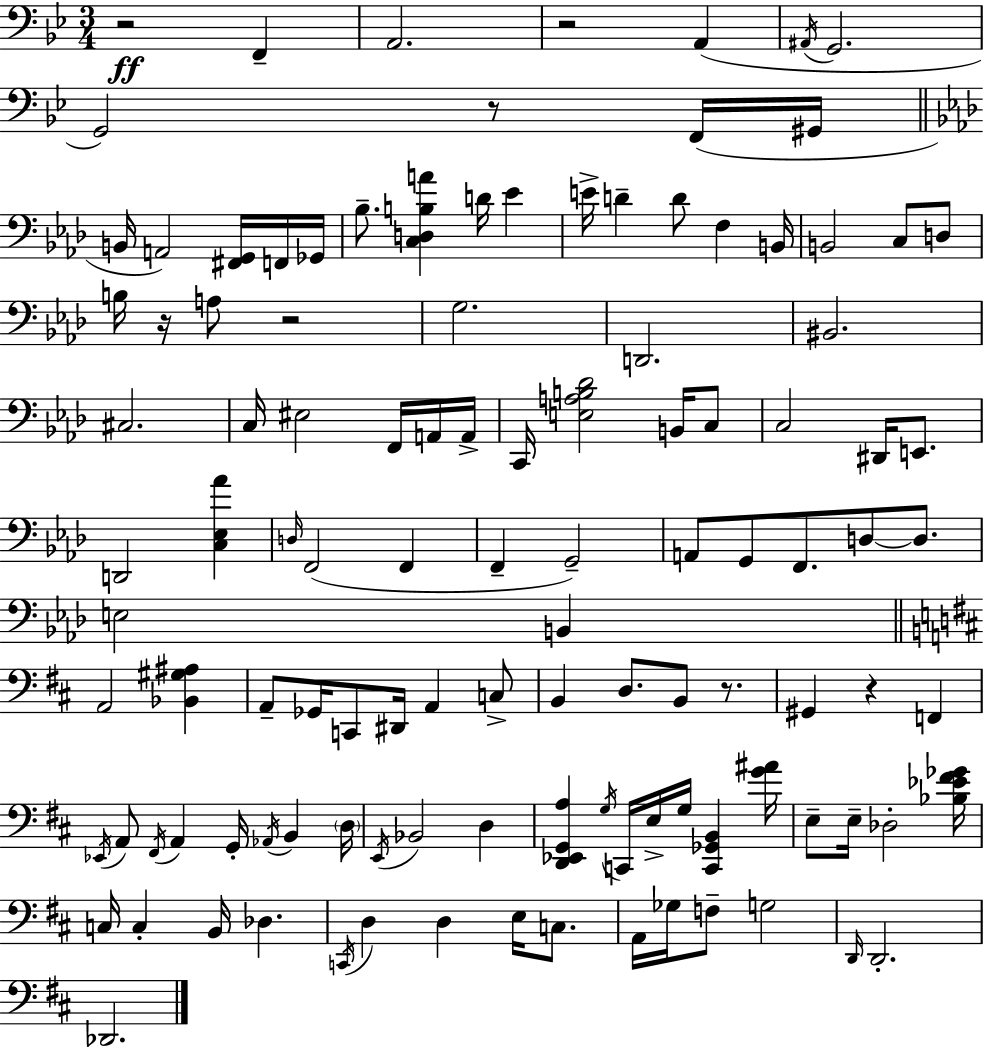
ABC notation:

X:1
T:
M:3/4
L:1/8
K:Bb clef=bass
!ff!z4 !tenuto!F,,2 | A,,6 | z4 (A,,2 | {/^A,,/2} G,,6 |
G,,4) z (F,,/2 ^G,,/2 ||
K:Ab clef=bass
=B,,/2 =A,,4) [^F,,G,,]/2 =F,,/2 _G,,/2 | !tenuto!B,3/2 [C,=D,=B,=A]2 =D/2 E2 | !accent!=E/2 !tenuto!=D2 =D F,2 =B,,/2 | =B,,4 C, =D, |
=B,/2 z/2 =A, z4 | G,6 | =D,,6 | ^B,,6 |
^C,6 | C,/2 ^E,4 F,,/2 =A,,/2 !accent!=A,,/2 | C,,/2 [=E,=A,=B,D]4 =B,,/2 C, | C,4 ^D,,/2 =E,,3/2 |
=D,,4 [C,E,A]2 | {=D,/2} (F,,4 F,,2 | !tenuto!F,,2 !tenuto!G,,4) | =A,, G,, F,,3/2 =D,- =D,3/2 |
=E,4 =B,,2 ||
K:D clef=bass
A,,4 [_B,,^G,^A,]2 | !tenuto!A,, _G,,/2 =C,, ^D,,/2 A,,2 !accent!=C, | B,,2 D,3/2 B,, z3/2 | ^G,,2 z2 =F,,2 |
{/_E,,/2} A,, {/F,,/2} A,,2 .G,,/2 {/_A,,/2} B,,2 D,/2 | {/E,,/2} _B,,4 D,2 | [D,,_E,,G,,A,]2 {/G,/2} =C,,/2 !accent!=E,/2 G,/2 [=C,,_G,,B,,]2 [=G^A]/2 | !tenuto!E, !tenuto!E,/2 ._D,4 [_B,_EF_G]/2 |
=C,/2 .=C,2 B,,/2 _D,3 | {/=C,,/2} D,2 D,2 E,/2 =C,3/2 | A,,/2 _G,/2 !tenuto!=F, =G,4 | {D,,/2} .D,,6 |
_D,,6 |]